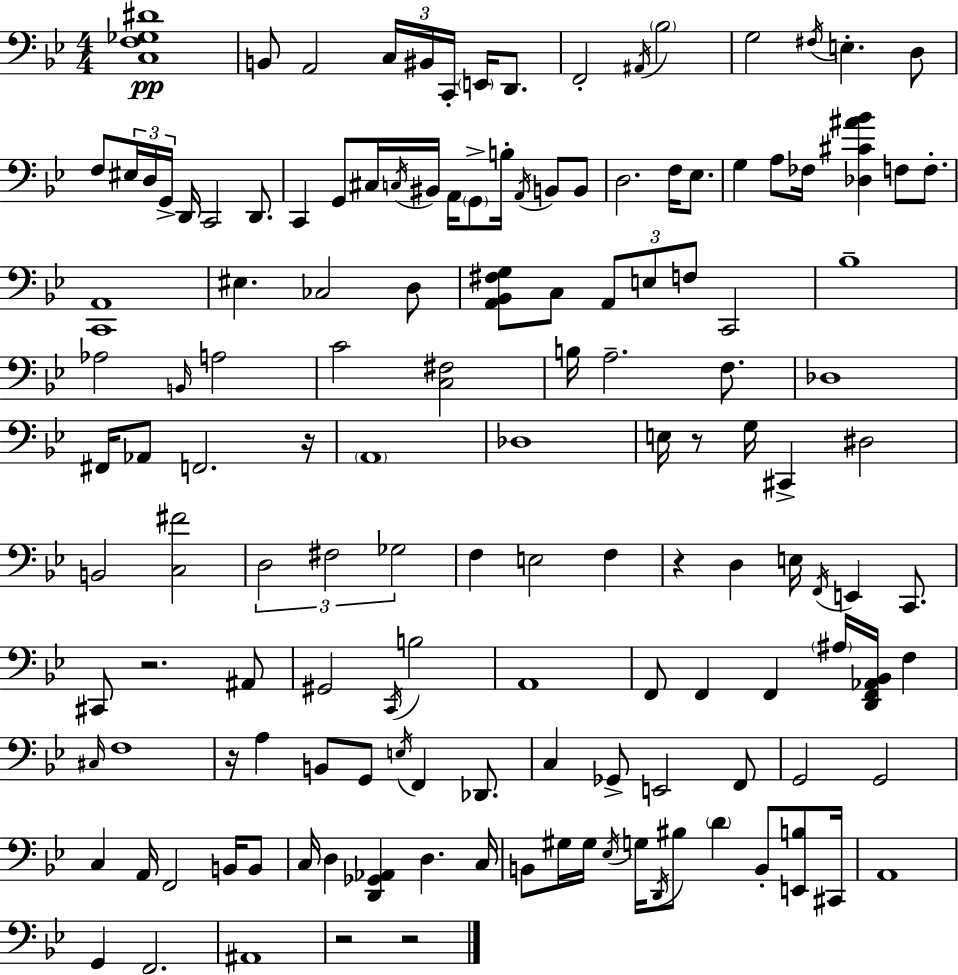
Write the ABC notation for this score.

X:1
T:
M:4/4
L:1/8
K:Bb clef=bass
!pp![C,F,_G,^D]8 | =B,, A,,4 (3C,/2 ^B,,/2 .C,,/2 =E,,/2 D,,3/2 | .F,,4 {/^A,,/2} B,4 | G,4 {/^F,/2} .=E,3 D, |
F, (3^E,/2 D,/2 !accent!G,,/2 D,,/2 C,,4 D,,3/2 | C,,2 G,, ^C,/2 {/=C,/2} ^B,,/2 A,,/2 !accent!G,, .=B,/2 {/A,,/2} =B,, =B,, | D,6 F,/2 E,3/2 | G,2 A, _F,/2 [_D,^C^AB]2 =F, .=F,3/2 |
[C,,A,,]8 | ^E,3 _C,4 D, | [A,,B,,^F,G,] C, (3A,, =E, =F, C,,4 | !tenuto!B,8 |
_A,4 {=B,,/2} =A,4 | C4 [C,^F,]4 | =B,/2 !tenuto!A,6 F,3/2 | _D,8 |
^F,,/2 _A,, =F,,6 z/2 | A,,8 | _D,8 | =E,/2 z G,/2 !accent!^C,,2 ^D,4 |
=B,,4 [C,^F]4 | (3D,4 ^F,4 _G,4 | F,2 =E,4 F,2 | z2 D,2 =E,/2 {/F,,/2} =E,,2 C,,3/2 |
^C,, z6 ^A,, | ^G,,4 {/C,,/2} =B,4 | A,,8 | F,, F,,2 F,,2 ^A,/2 [D,,F,,_A,,B,,]/2 F,2 |
{^C,/2} F,8 | z/2 A,2 =B,, G,, {/=E,/2} F,,2 _D,,3/2 | C,2 !accent!_G,, =E,,4 F,, | G,,4 G,,4 |
C,2 A,,/2 F,,4 =B,,/2 =B,, | C,/2 D,2 [D,,_G,,_A,,]2 D,3 C,/2 | =B,, ^G,/2 ^G,/2 {/E,/2} =G,/2 {/D,,/2} ^B, D2 .=B,, [=E,,=B,] ^C,,/2 | A,,8 |
G,,2 F,,6 | ^A,,8 | z4 z4 |]